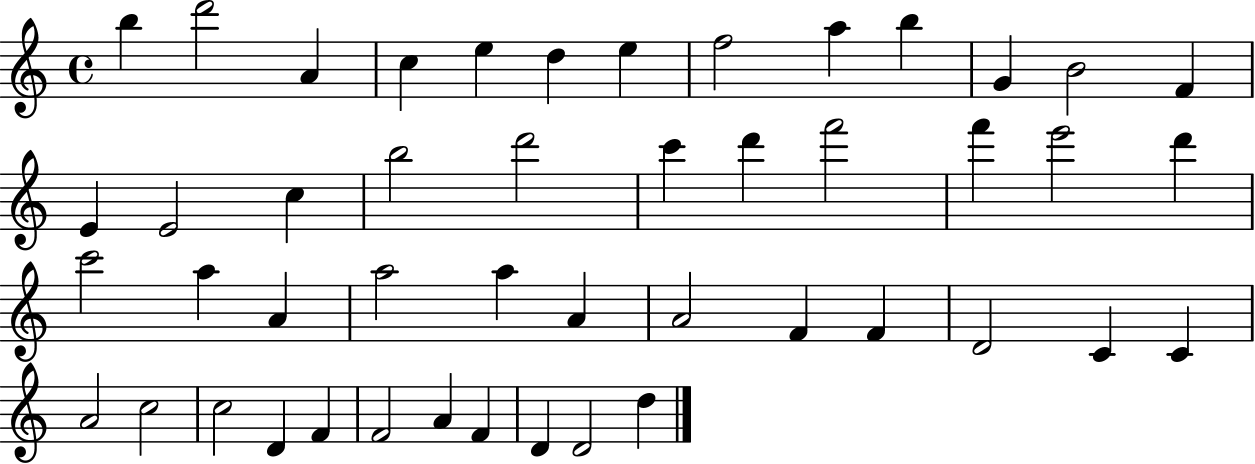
B5/q D6/h A4/q C5/q E5/q D5/q E5/q F5/h A5/q B5/q G4/q B4/h F4/q E4/q E4/h C5/q B5/h D6/h C6/q D6/q F6/h F6/q E6/h D6/q C6/h A5/q A4/q A5/h A5/q A4/q A4/h F4/q F4/q D4/h C4/q C4/q A4/h C5/h C5/h D4/q F4/q F4/h A4/q F4/q D4/q D4/h D5/q